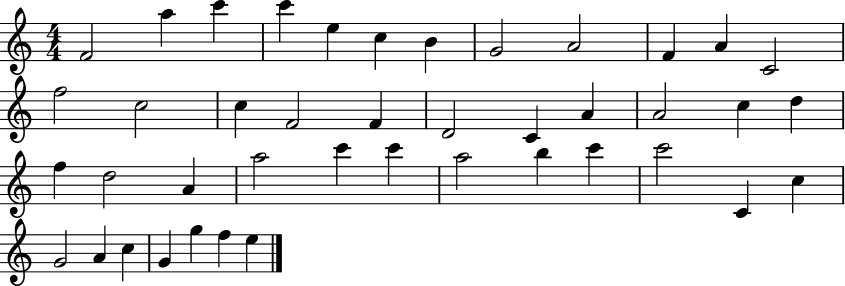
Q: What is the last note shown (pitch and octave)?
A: E5